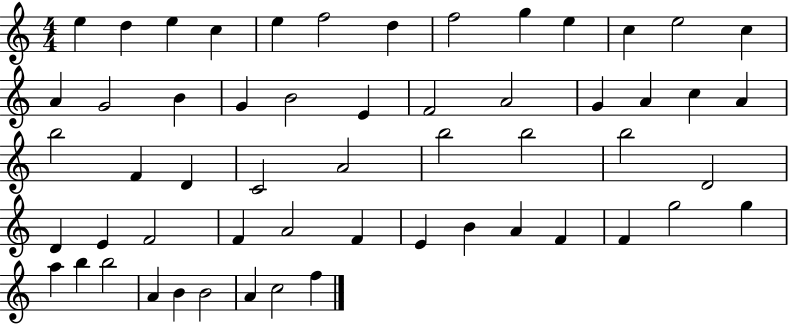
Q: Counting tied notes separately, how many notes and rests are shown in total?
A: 56